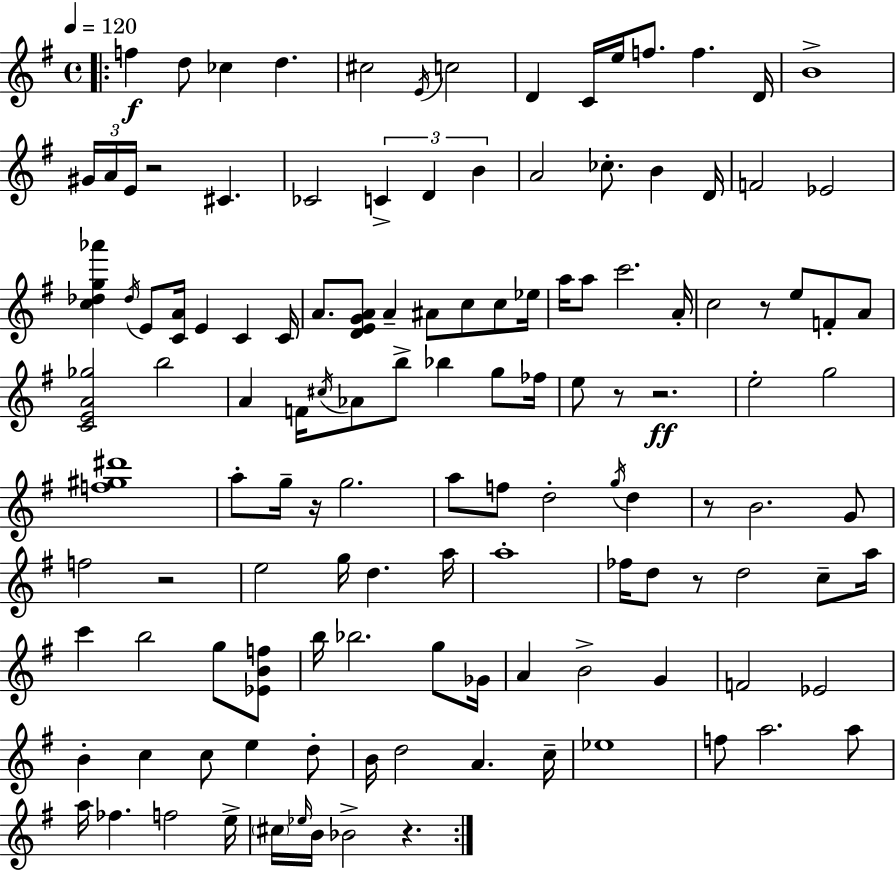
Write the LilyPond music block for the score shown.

{
  \clef treble
  \time 4/4
  \defaultTimeSignature
  \key g \major
  \tempo 4 = 120
  \repeat volta 2 { \bar ".|:" f''4\f d''8 ces''4 d''4. | cis''2 \acciaccatura { e'16 } c''2 | d'4 c'16 e''16 f''8. f''4. d'16 | b'1-> | \break \tuplet 3/2 { gis'16 a'16 e'16 } r2 cis'4. | ces'2 \tuplet 3/2 { c'4-> d'4 b'4 } | a'2 ces''8.-. b'4 d'16 | f'2 ees'2 | \break <c'' des'' g'' aes'''>4 \acciaccatura { des''16 } e'8 <c' a'>16 e'4 c'4 c'16 | a'8. <d' e' g' a'>8 a'4-- ais'8 c''8 c''8 ees''16 | a''16 a''8 c'''2. a'16-. | c''2 r8 e''8 f'8-. a'8 | \break <c' e' a' ges''>2 b''2 | a'4 f'16 \acciaccatura { cis''16 } aes'8 b''8-> bes''4 g''8 fes''16 | e''8 r8 r2.\ff | e''2-. g''2 | \break <f'' gis'' dis'''>1 | a''8-. g''16-- r16 g''2. | a''8 f''8 d''2-. \acciaccatura { g''16 } d''4 | r8 b'2. g'8 | \break f''2 r2 | e''2 g''16 d''4. a''16 | a''1-. | fes''16 d''8 r8 d''2 c''8-- a''16 | \break c'''4 b''2 g''8 <ees' b' f''>8 | b''16 bes''2. g''8 ges'16 | a'4 b'2-> g'4 | f'2 ees'2 | \break b'4-. c''4 c''8 e''4 d''8-. | b'16 d''2 a'4. c''16-- | ees''1 | f''8 a''2. a''8 | \break a''16 fes''4. f''2 e''16-> | \parenthesize cis''16 \grace { ees''16 } b'16 bes'2-> r4. | }
}